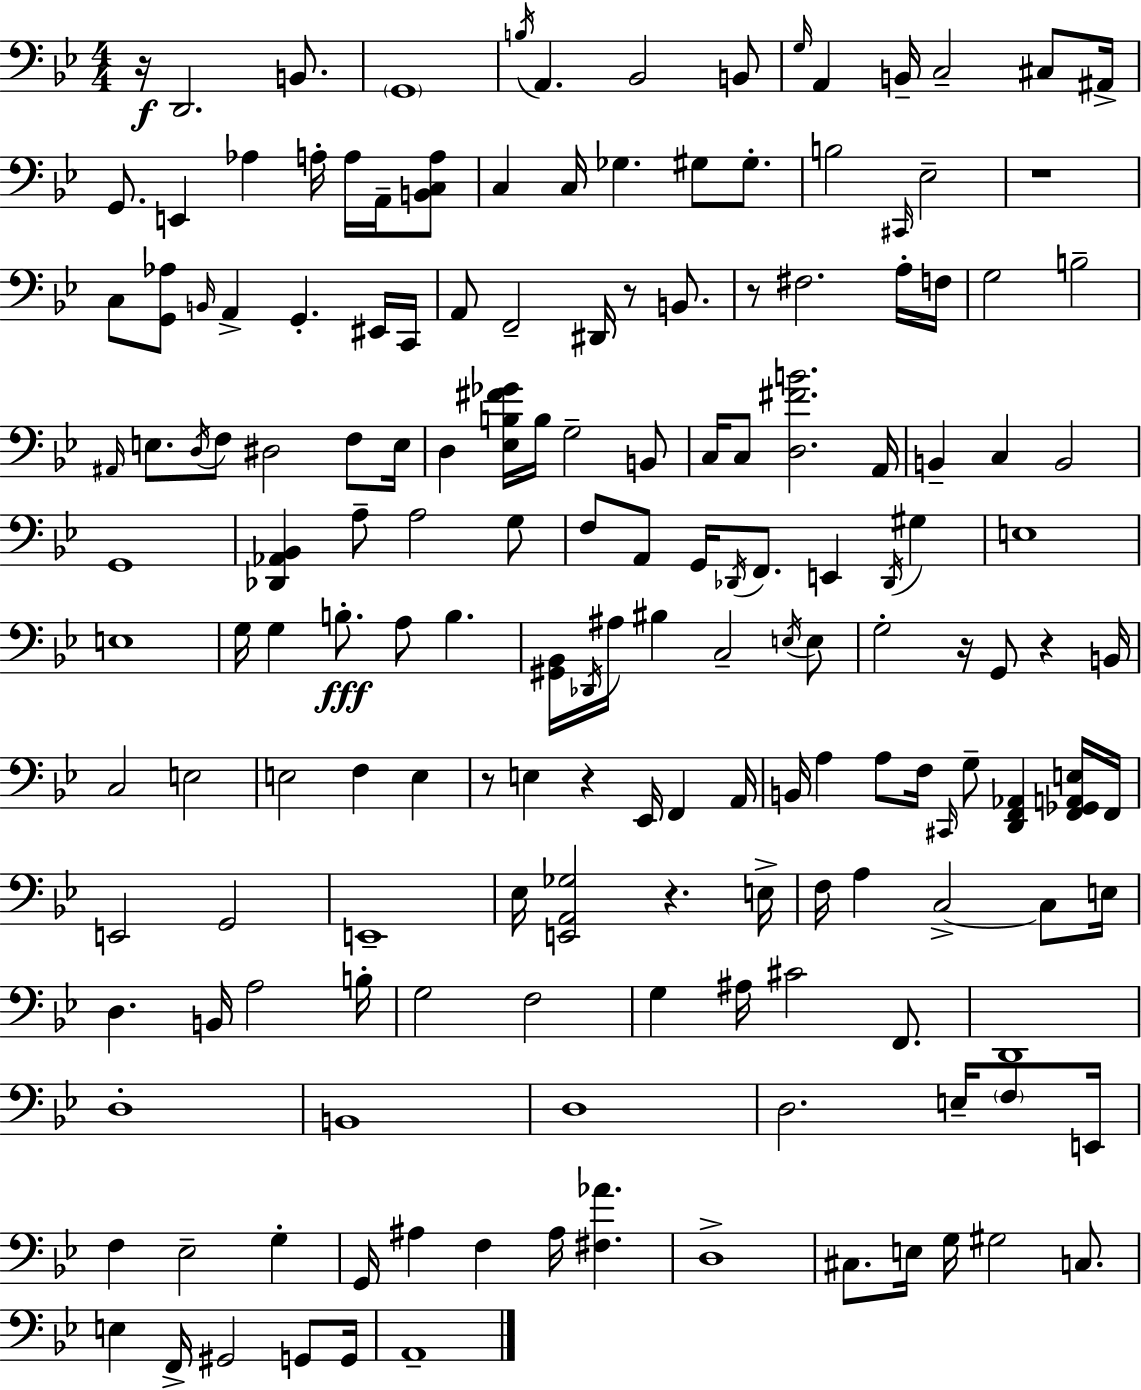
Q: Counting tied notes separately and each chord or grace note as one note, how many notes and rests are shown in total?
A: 169